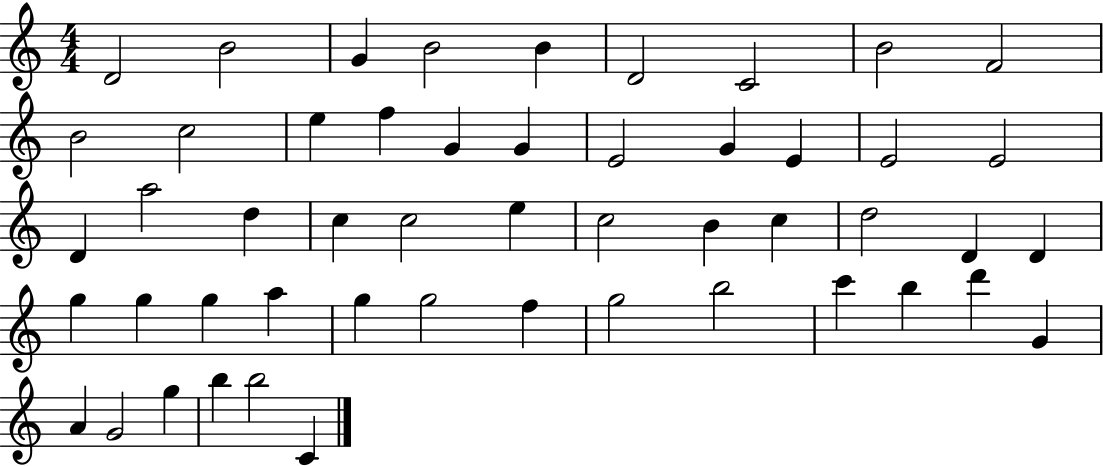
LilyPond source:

{
  \clef treble
  \numericTimeSignature
  \time 4/4
  \key c \major
  d'2 b'2 | g'4 b'2 b'4 | d'2 c'2 | b'2 f'2 | \break b'2 c''2 | e''4 f''4 g'4 g'4 | e'2 g'4 e'4 | e'2 e'2 | \break d'4 a''2 d''4 | c''4 c''2 e''4 | c''2 b'4 c''4 | d''2 d'4 d'4 | \break g''4 g''4 g''4 a''4 | g''4 g''2 f''4 | g''2 b''2 | c'''4 b''4 d'''4 g'4 | \break a'4 g'2 g''4 | b''4 b''2 c'4 | \bar "|."
}